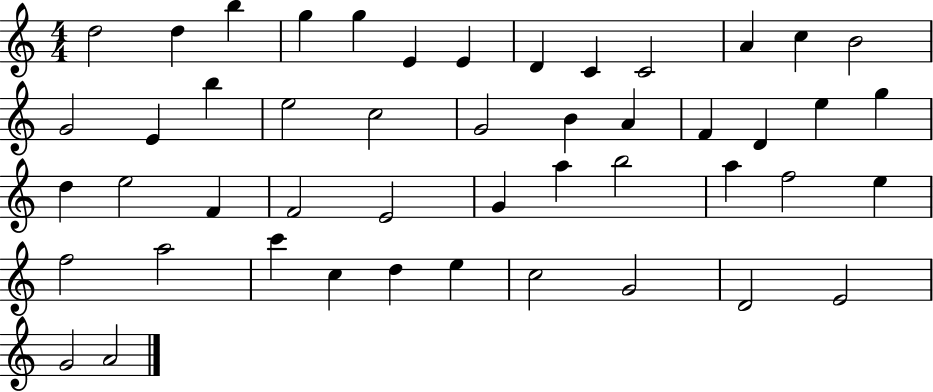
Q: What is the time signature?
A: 4/4